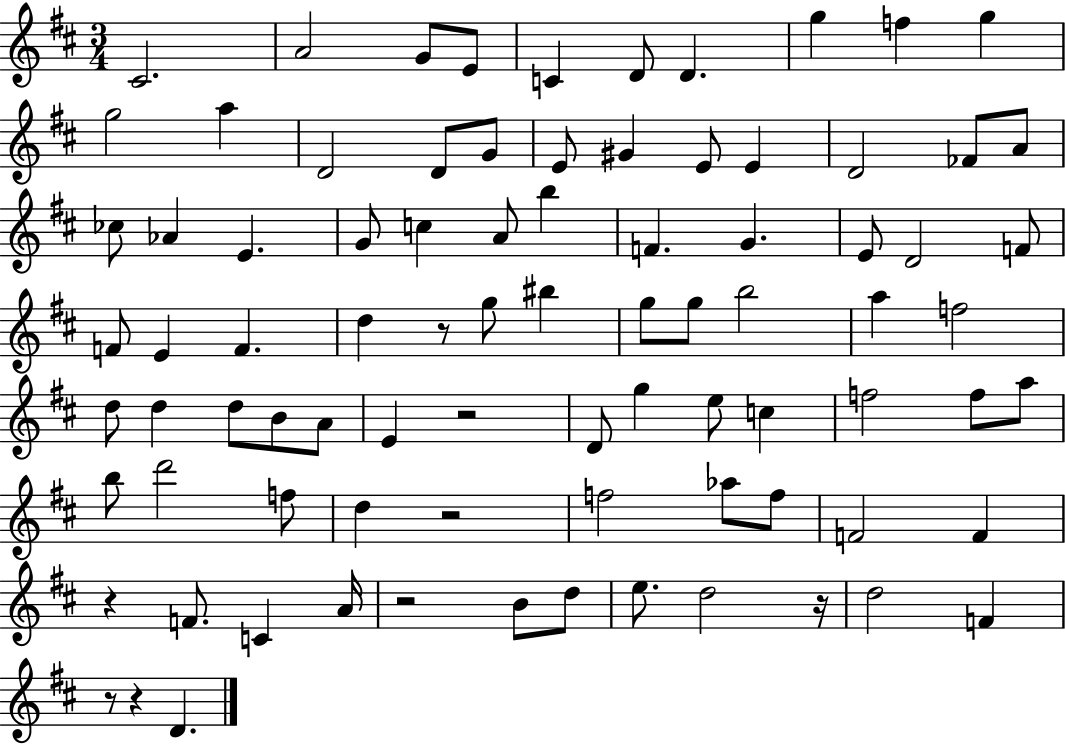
X:1
T:
M:3/4
L:1/8
K:D
C6 | A4 G E | =C2 D D3 | g2 =f2 g2 |
g4 a2 | D4 D G | E ^G2 E E2 | D4 _F A |
_c _A2 E3 | G =c2 A b2 | =F3 G3 | E D4 =F |
=F E2 =F3 | d2 z g ^b2 | g g b4 | a2 =f4 |
d d2 d B A | E2 z4 | D g2 e =c2 | =f4 =f a |
b d'4 =f | d2 z4 | =f4 _a =f | =F4 =F2 |
z2 =F3/2 =C2 A/2 | z4 B d | e3/2 d4 z/2 | d4 =F2 |
z z2 D3 |]